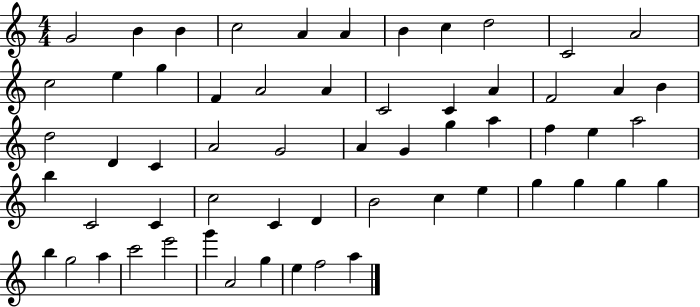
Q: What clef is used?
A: treble